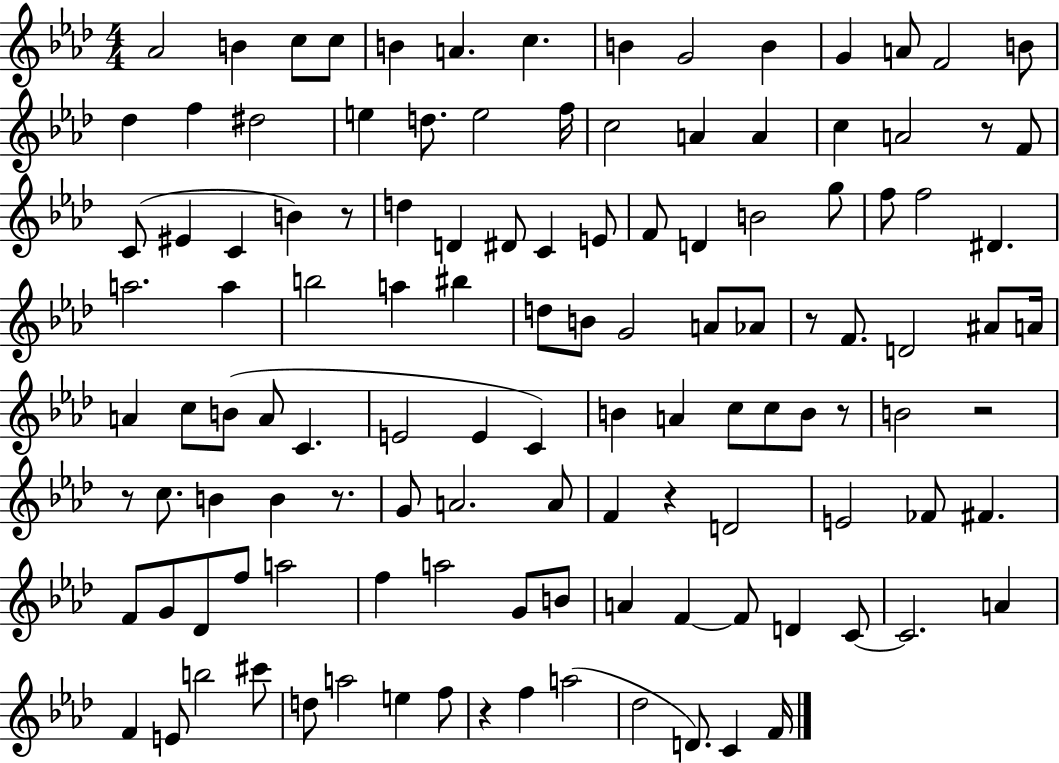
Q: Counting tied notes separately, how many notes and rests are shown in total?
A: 121